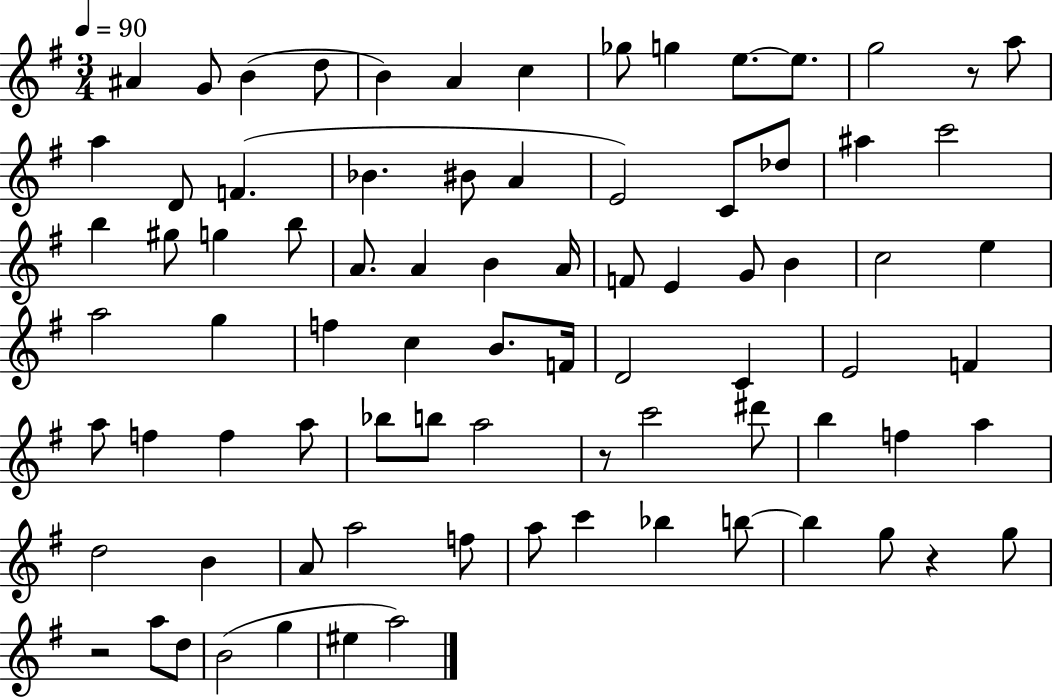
X:1
T:
M:3/4
L:1/8
Q:1/4=90
K:G
^A2 G (B2 d | B2) A2 c2 | _g =g2 e3/2- e3/2 | g4 z a |
a2 D (=F3 | _B3 ^B A2 | E4) C _d | ^a2 c'4 |
b2 ^g =g2 b | A3/2 A2 B2 A/2 | =F E2 G B2 | c4 e2 |
a4 g2 | =f2 c2 B3/2 =F/2 | D4 C2 | E4 =F2 |
a =f2 =f2 a | _b =b a4 | z c'4 ^d' | b2 =f2 a2 |
d4 B2 | A a4 =f | a c'2 _b2 =b- | b2 g z2 g |
z4 a d | (B4 g2 | ^e2 a4) |]